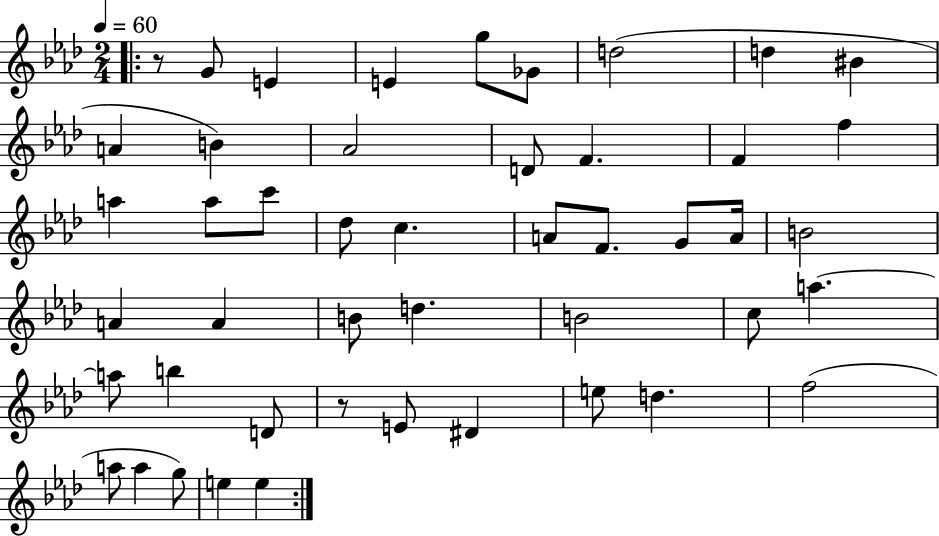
{
  \clef treble
  \numericTimeSignature
  \time 2/4
  \key aes \major
  \tempo 4 = 60
  \repeat volta 2 { \bar ".|:" r8 g'8 e'4 | e'4 g''8 ges'8 | d''2( | d''4 bis'4 | \break a'4 b'4) | aes'2 | d'8 f'4. | f'4 f''4 | \break a''4 a''8 c'''8 | des''8 c''4. | a'8 f'8. g'8 a'16 | b'2 | \break a'4 a'4 | b'8 d''4. | b'2 | c''8 a''4.~ | \break a''8 b''4 d'8 | r8 e'8 dis'4 | e''8 d''4. | f''2( | \break a''8 a''4 g''8) | e''4 e''4 | }
}